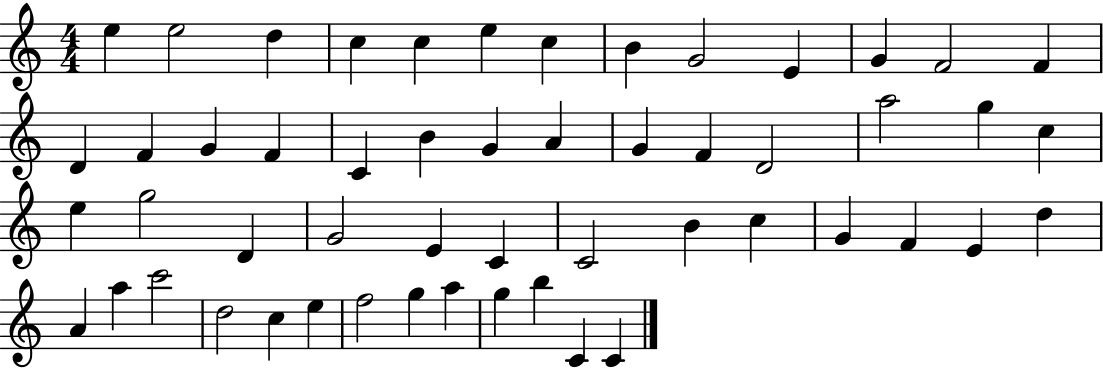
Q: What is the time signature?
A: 4/4